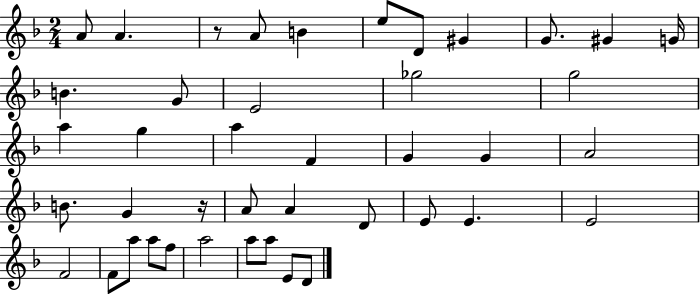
A4/e A4/q. R/e A4/e B4/q E5/e D4/e G#4/q G4/e. G#4/q G4/s B4/q. G4/e E4/h Gb5/h G5/h A5/q G5/q A5/q F4/q G4/q G4/q A4/h B4/e. G4/q R/s A4/e A4/q D4/e E4/e E4/q. E4/h F4/h F4/e A5/e A5/e F5/e A5/h A5/e A5/e E4/e D4/e